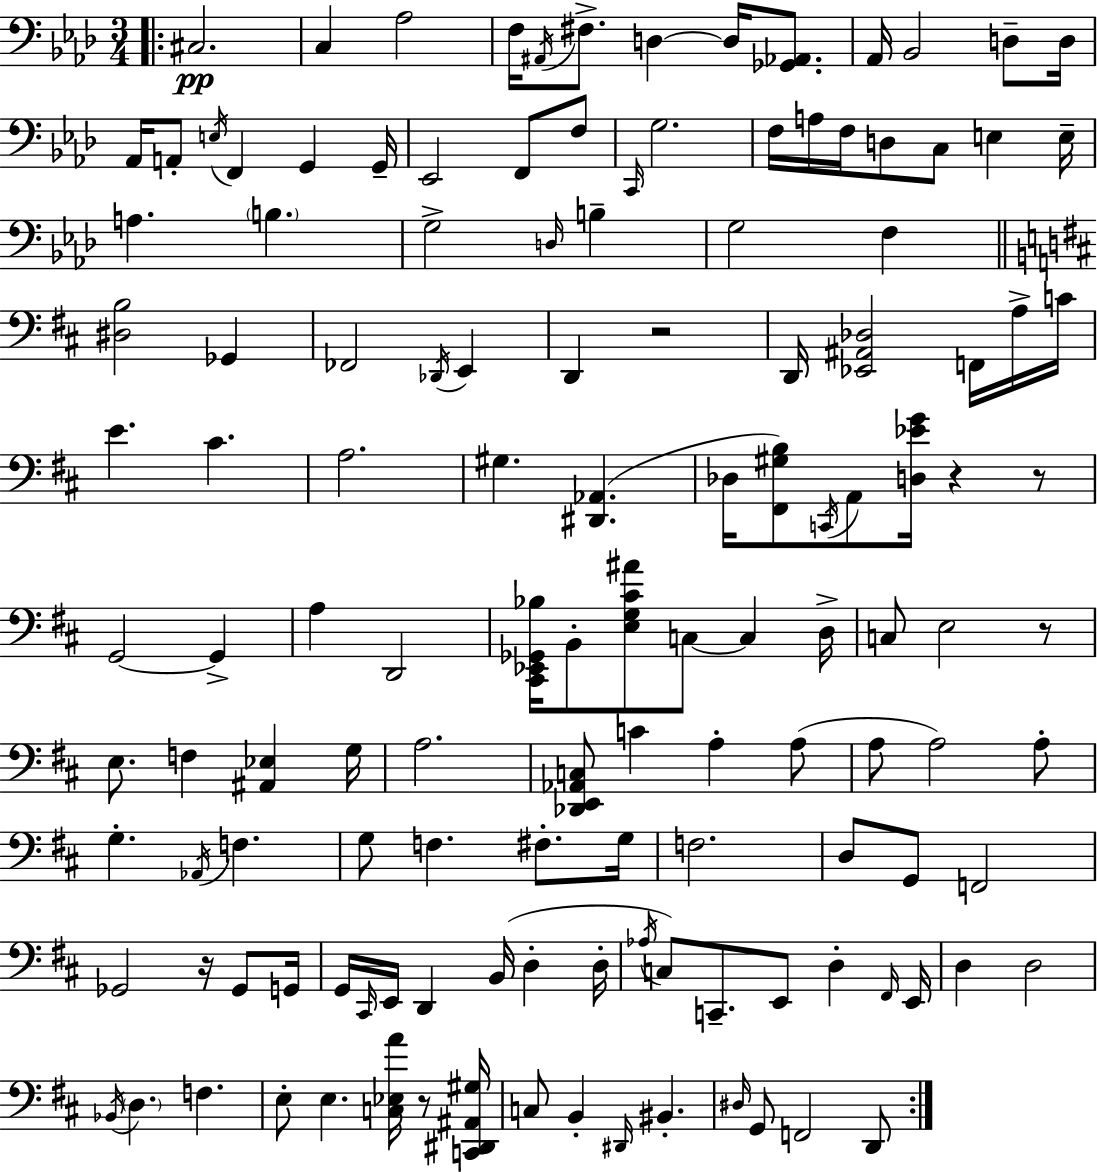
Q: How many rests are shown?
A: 6